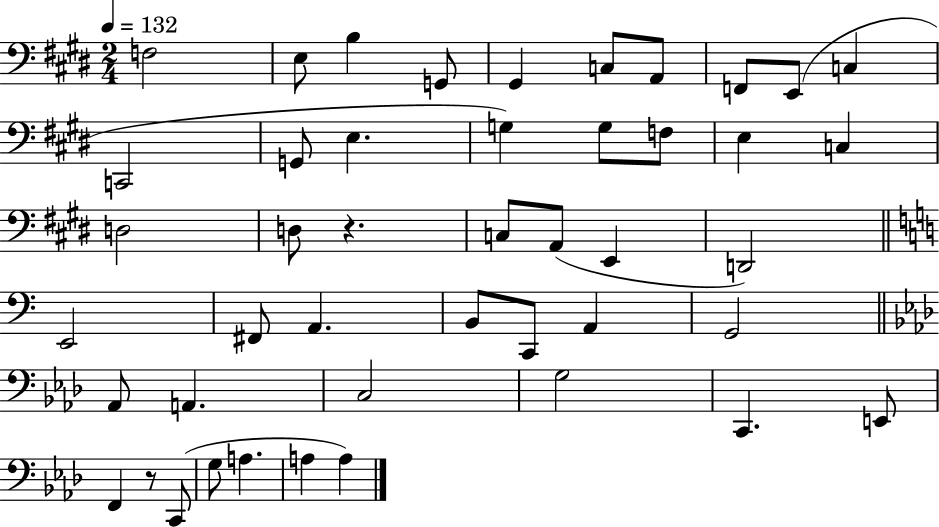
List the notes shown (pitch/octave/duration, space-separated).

F3/h E3/e B3/q G2/e G#2/q C3/e A2/e F2/e E2/e C3/q C2/h G2/e E3/q. G3/q G3/e F3/e E3/q C3/q D3/h D3/e R/q. C3/e A2/e E2/q D2/h E2/h F#2/e A2/q. B2/e C2/e A2/q G2/h Ab2/e A2/q. C3/h G3/h C2/q. E2/e F2/q R/e C2/e G3/e A3/q. A3/q A3/q